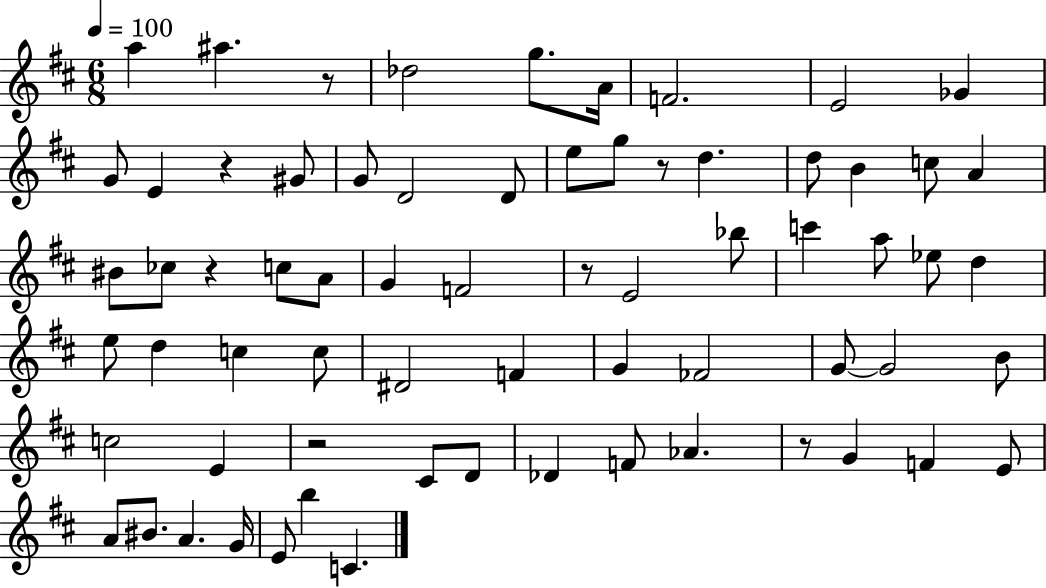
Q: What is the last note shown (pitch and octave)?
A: C4